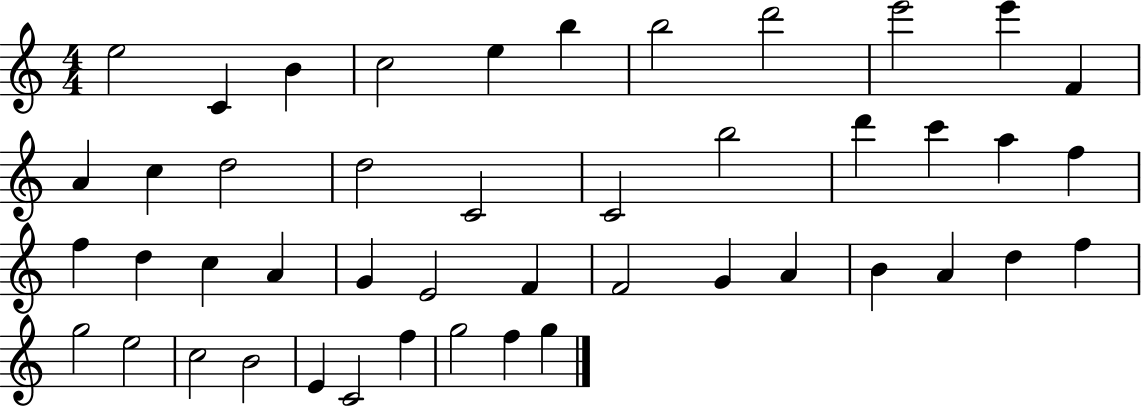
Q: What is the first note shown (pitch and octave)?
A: E5